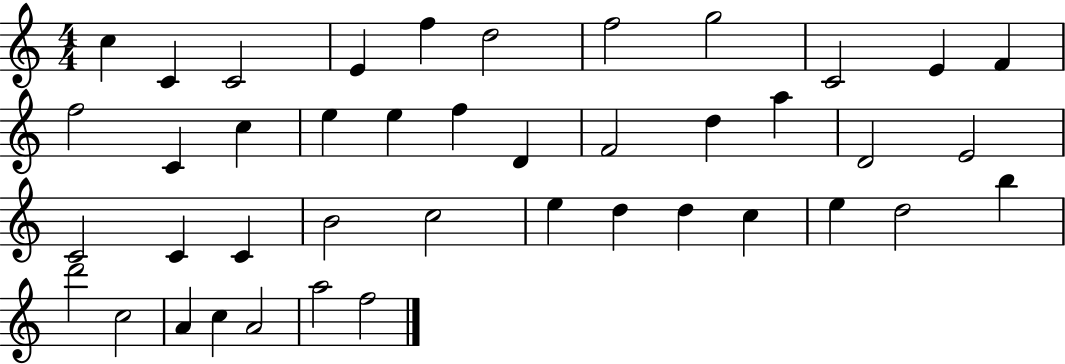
X:1
T:
M:4/4
L:1/8
K:C
c2 C2 C4 | E2 f2 d4 | f4 g4 | C4 E2 F2 |
f4 C2 c2 | e2 e2 f2 D2 | F4 d2 a2 | D4 E4 |
C4 C2 C2 | B4 c4 | e2 d2 d2 c2 | e2 d4 b2 |
d'4 c4 | A2 c2 A4 | a4 f4 |]